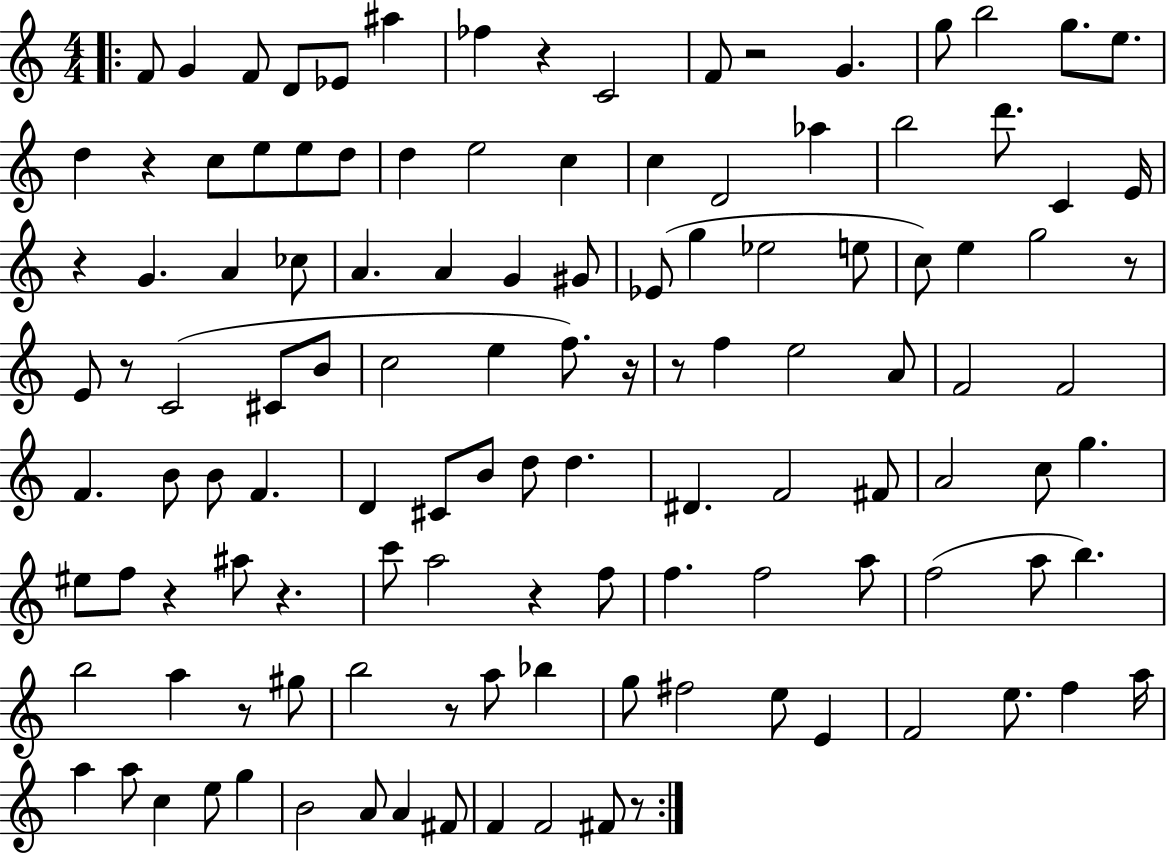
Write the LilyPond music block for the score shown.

{
  \clef treble
  \numericTimeSignature
  \time 4/4
  \key c \major
  \repeat volta 2 { \bar ".|:" f'8 g'4 f'8 d'8 ees'8 ais''4 | fes''4 r4 c'2 | f'8 r2 g'4. | g''8 b''2 g''8. e''8. | \break d''4 r4 c''8 e''8 e''8 d''8 | d''4 e''2 c''4 | c''4 d'2 aes''4 | b''2 d'''8. c'4 e'16 | \break r4 g'4. a'4 ces''8 | a'4. a'4 g'4 gis'8 | ees'8( g''4 ees''2 e''8 | c''8) e''4 g''2 r8 | \break e'8 r8 c'2( cis'8 b'8 | c''2 e''4 f''8.) r16 | r8 f''4 e''2 a'8 | f'2 f'2 | \break f'4. b'8 b'8 f'4. | d'4 cis'8 b'8 d''8 d''4. | dis'4. f'2 fis'8 | a'2 c''8 g''4. | \break eis''8 f''8 r4 ais''8 r4. | c'''8 a''2 r4 f''8 | f''4. f''2 a''8 | f''2( a''8 b''4.) | \break b''2 a''4 r8 gis''8 | b''2 r8 a''8 bes''4 | g''8 fis''2 e''8 e'4 | f'2 e''8. f''4 a''16 | \break a''4 a''8 c''4 e''8 g''4 | b'2 a'8 a'4 fis'8 | f'4 f'2 fis'8 r8 | }
}